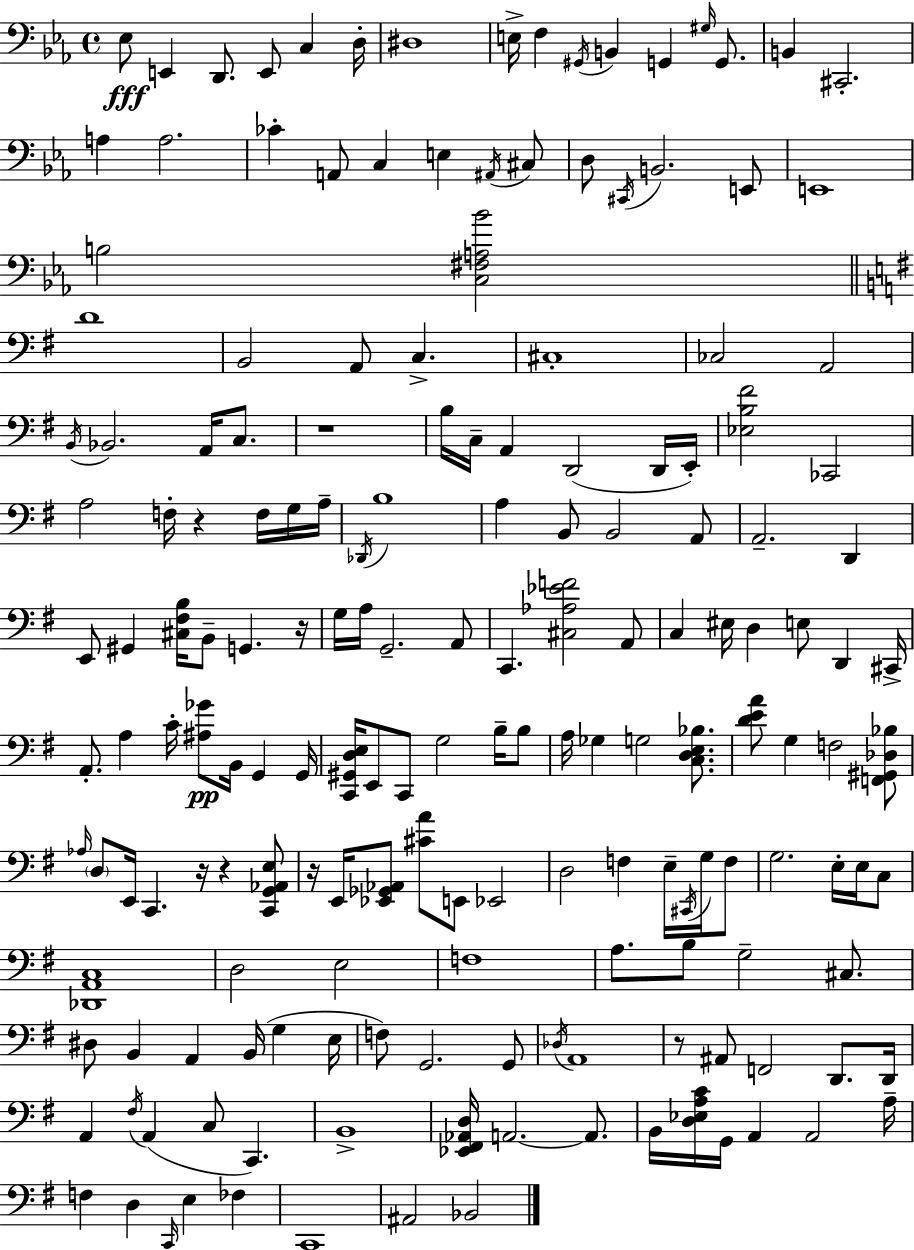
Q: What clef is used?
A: bass